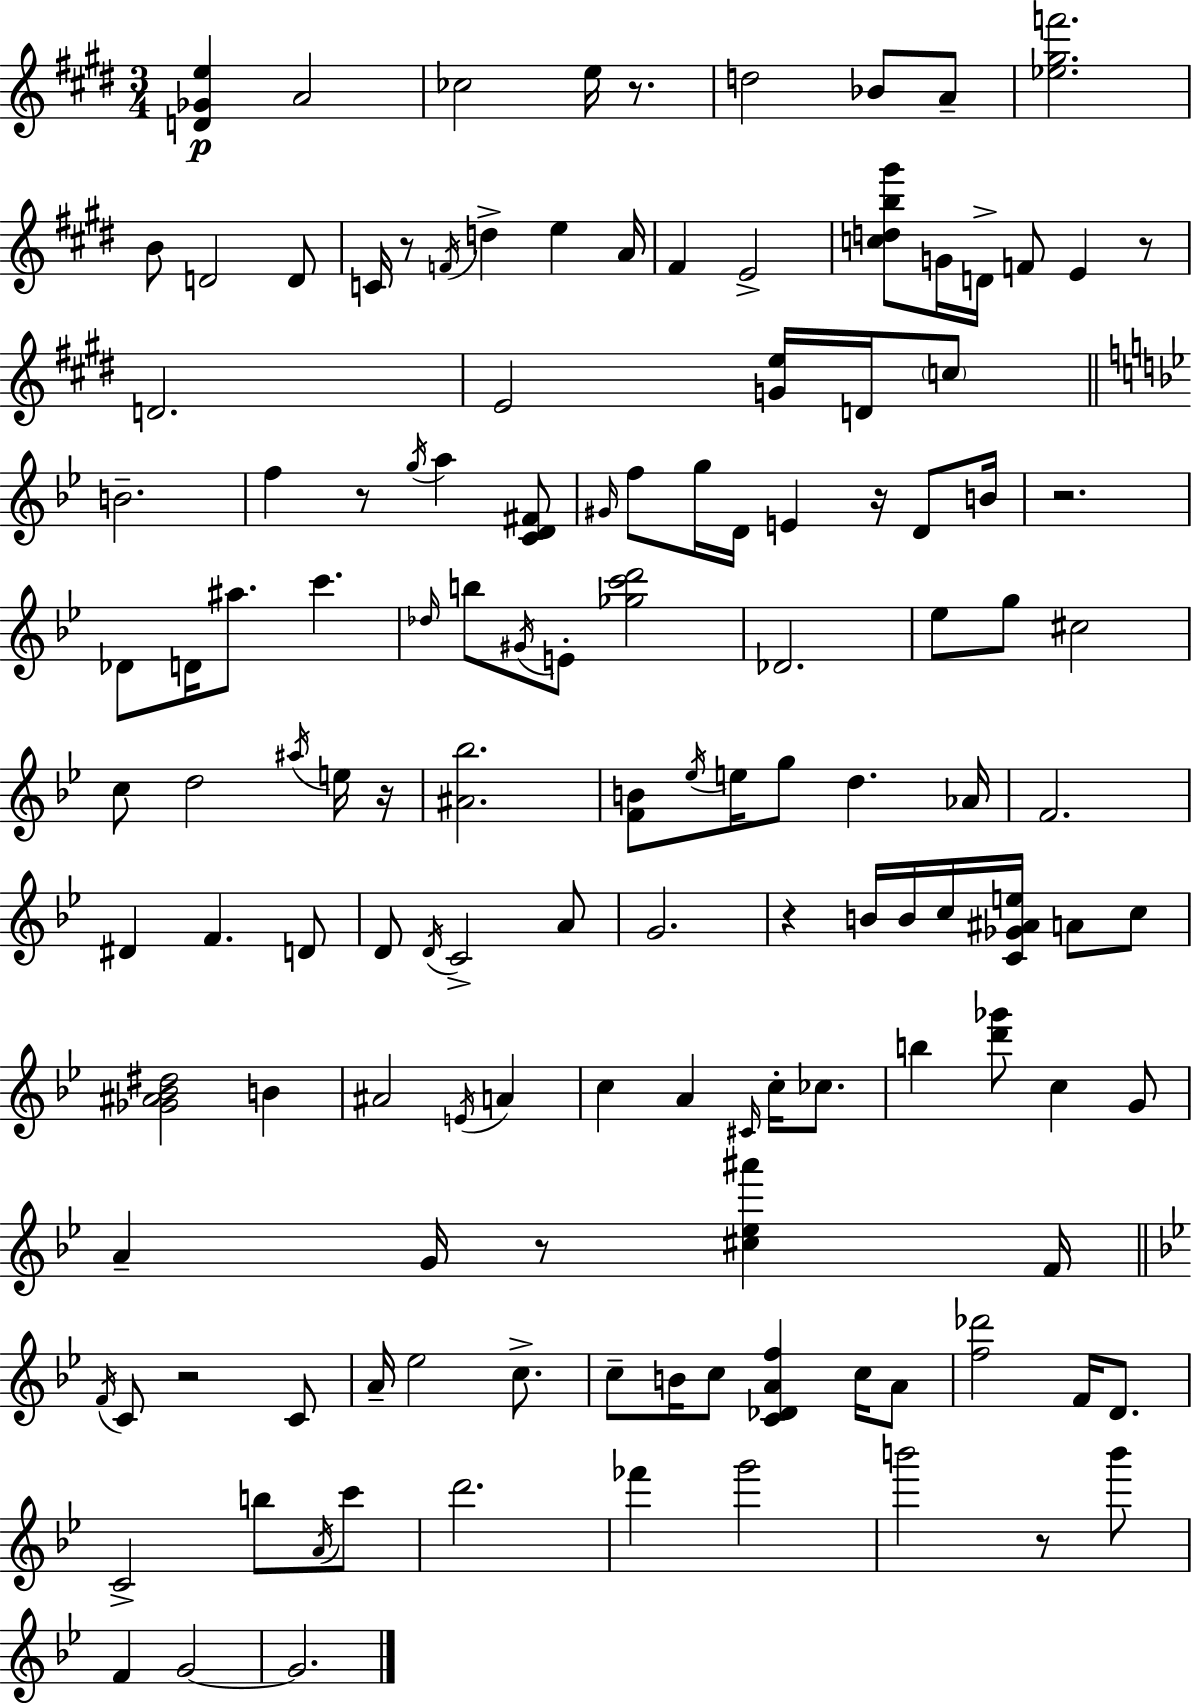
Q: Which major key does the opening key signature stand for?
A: E major